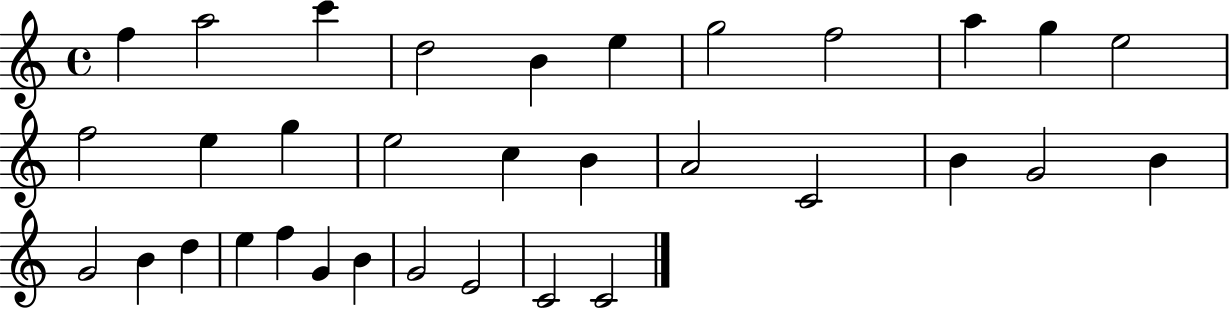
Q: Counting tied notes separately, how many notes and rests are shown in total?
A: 33